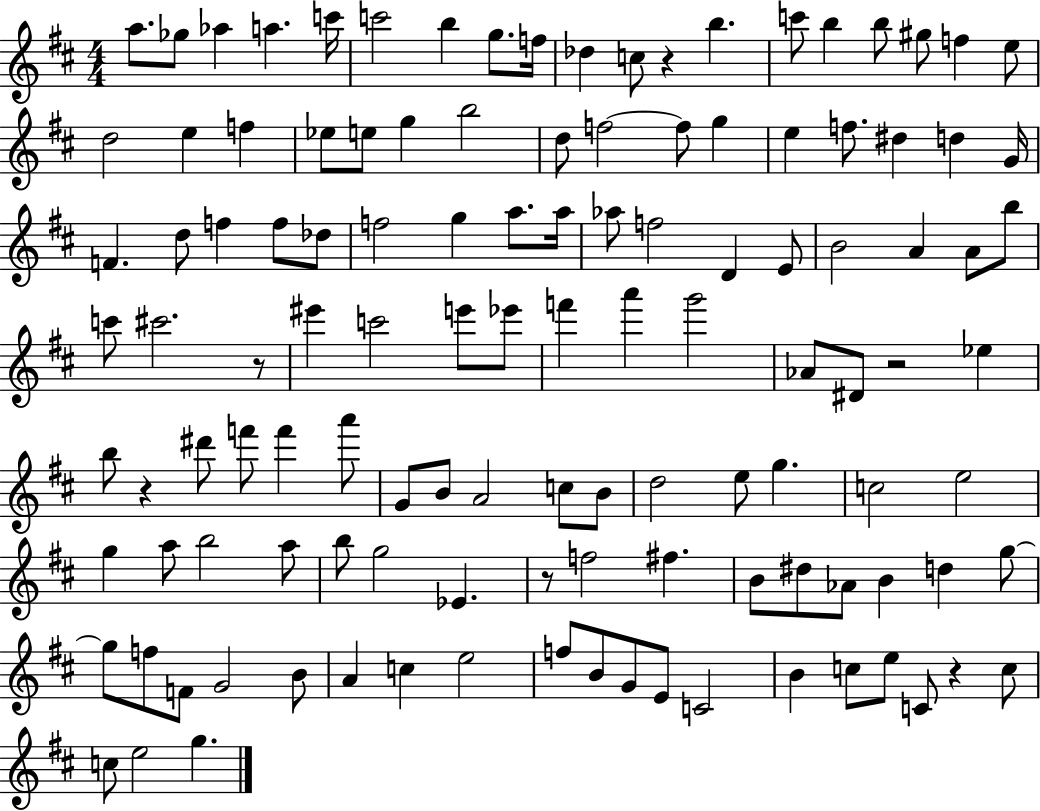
A5/e. Gb5/e Ab5/q A5/q. C6/s C6/h B5/q G5/e. F5/s Db5/q C5/e R/q B5/q. C6/e B5/q B5/e G#5/e F5/q E5/e D5/h E5/q F5/q Eb5/e E5/e G5/q B5/h D5/e F5/h F5/e G5/q E5/q F5/e. D#5/q D5/q G4/s F4/q. D5/e F5/q F5/e Db5/e F5/h G5/q A5/e. A5/s Ab5/e F5/h D4/q E4/e B4/h A4/q A4/e B5/e C6/e C#6/h. R/e E#6/q C6/h E6/e Eb6/e F6/q A6/q G6/h Ab4/e D#4/e R/h Eb5/q B5/e R/q D#6/e F6/e F6/q A6/e G4/e B4/e A4/h C5/e B4/e D5/h E5/e G5/q. C5/h E5/h G5/q A5/e B5/h A5/e B5/e G5/h Eb4/q. R/e F5/h F#5/q. B4/e D#5/e Ab4/e B4/q D5/q G5/e G5/e F5/e F4/e G4/h B4/e A4/q C5/q E5/h F5/e B4/e G4/e E4/e C4/h B4/q C5/e E5/e C4/e R/q C5/e C5/e E5/h G5/q.